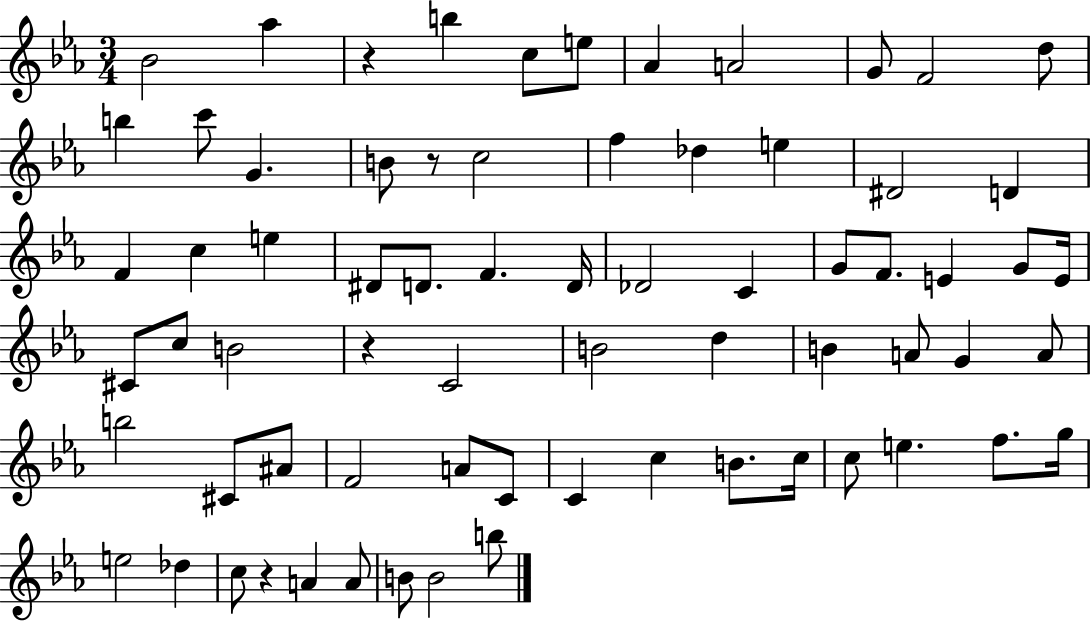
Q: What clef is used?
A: treble